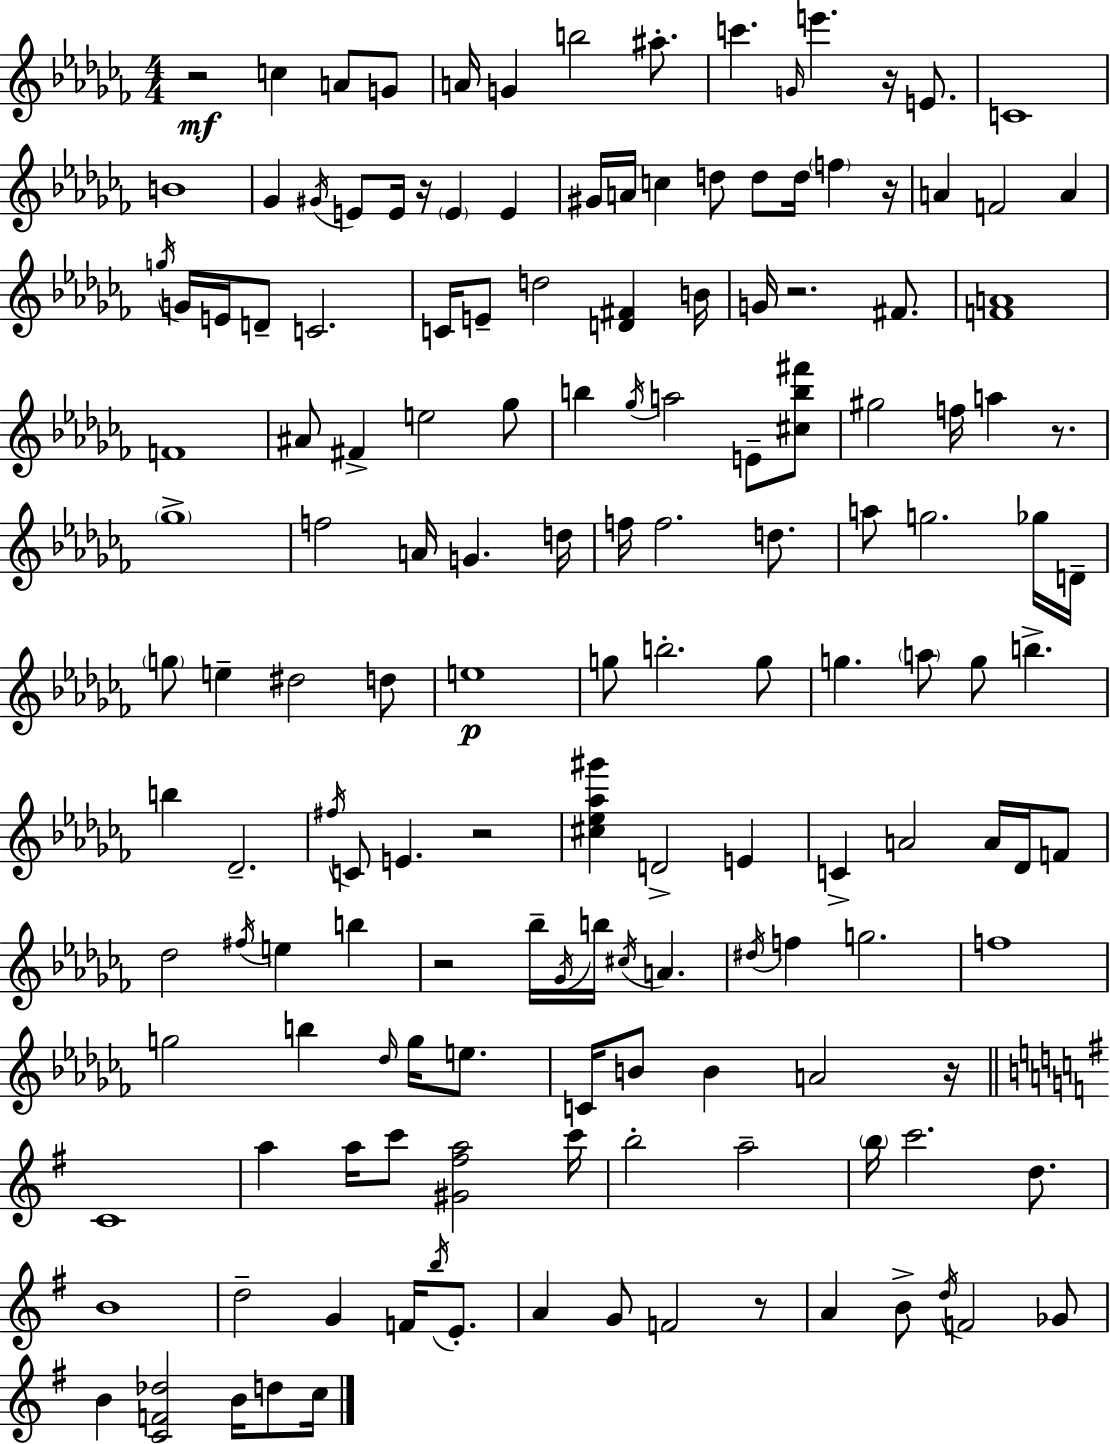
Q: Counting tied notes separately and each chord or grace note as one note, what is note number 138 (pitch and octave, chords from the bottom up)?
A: F4